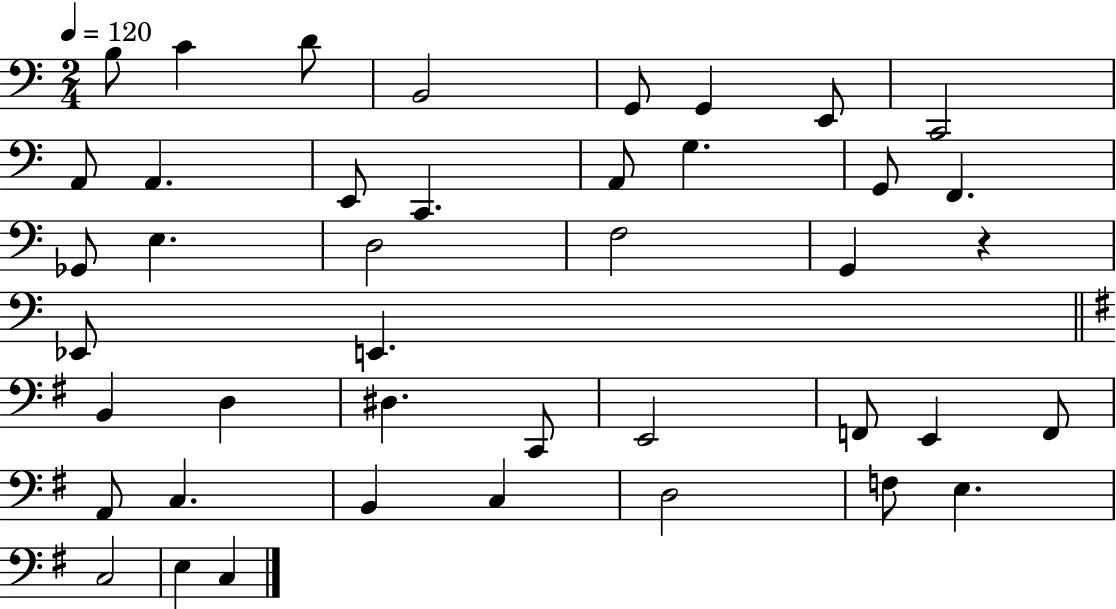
{
  \clef bass
  \numericTimeSignature
  \time 2/4
  \key c \major
  \tempo 4 = 120
  b8 c'4 d'8 | b,2 | g,8 g,4 e,8 | c,2 | \break a,8 a,4. | e,8 c,4. | a,8 g4. | g,8 f,4. | \break ges,8 e4. | d2 | f2 | g,4 r4 | \break ees,8 e,4. | \bar "||" \break \key g \major b,4 d4 | dis4. c,8 | e,2 | f,8 e,4 f,8 | \break a,8 c4. | b,4 c4 | d2 | f8 e4. | \break c2 | e4 c4 | \bar "|."
}